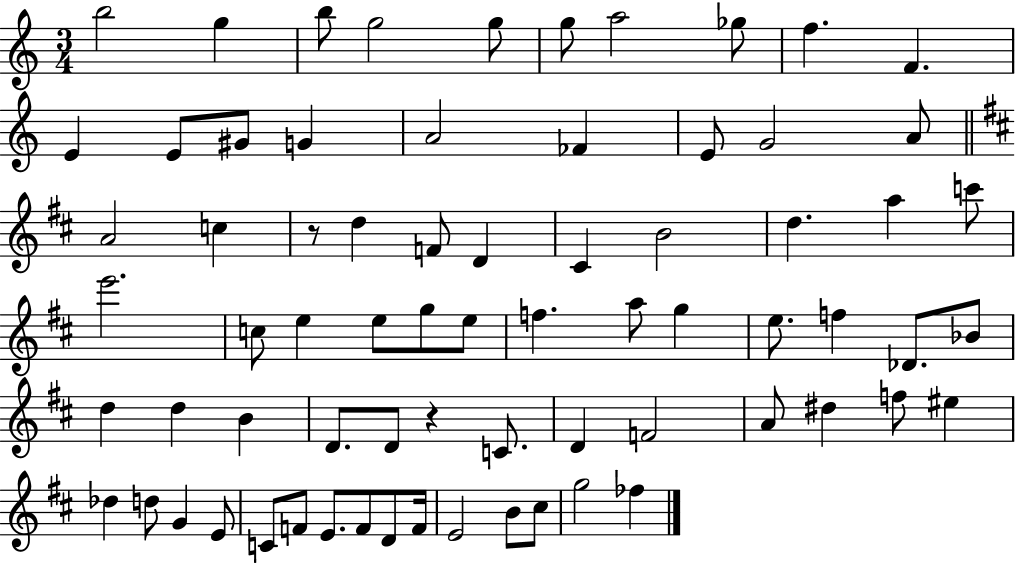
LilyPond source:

{
  \clef treble
  \numericTimeSignature
  \time 3/4
  \key c \major
  b''2 g''4 | b''8 g''2 g''8 | g''8 a''2 ges''8 | f''4. f'4. | \break e'4 e'8 gis'8 g'4 | a'2 fes'4 | e'8 g'2 a'8 | \bar "||" \break \key b \minor a'2 c''4 | r8 d''4 f'8 d'4 | cis'4 b'2 | d''4. a''4 c'''8 | \break e'''2. | c''8 e''4 e''8 g''8 e''8 | f''4. a''8 g''4 | e''8. f''4 des'8. bes'8 | \break d''4 d''4 b'4 | d'8. d'8 r4 c'8. | d'4 f'2 | a'8 dis''4 f''8 eis''4 | \break des''4 d''8 g'4 e'8 | c'8 f'8 e'8. f'8 d'8 f'16 | e'2 b'8 cis''8 | g''2 fes''4 | \break \bar "|."
}